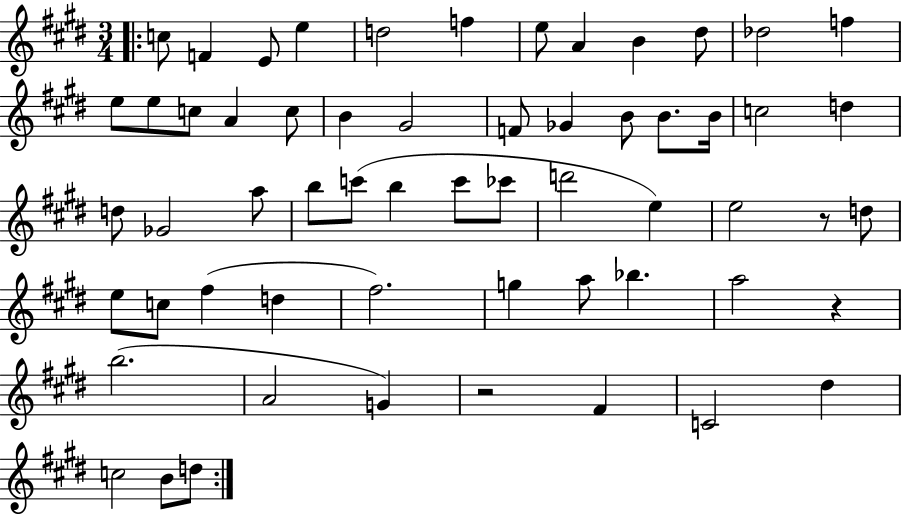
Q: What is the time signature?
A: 3/4